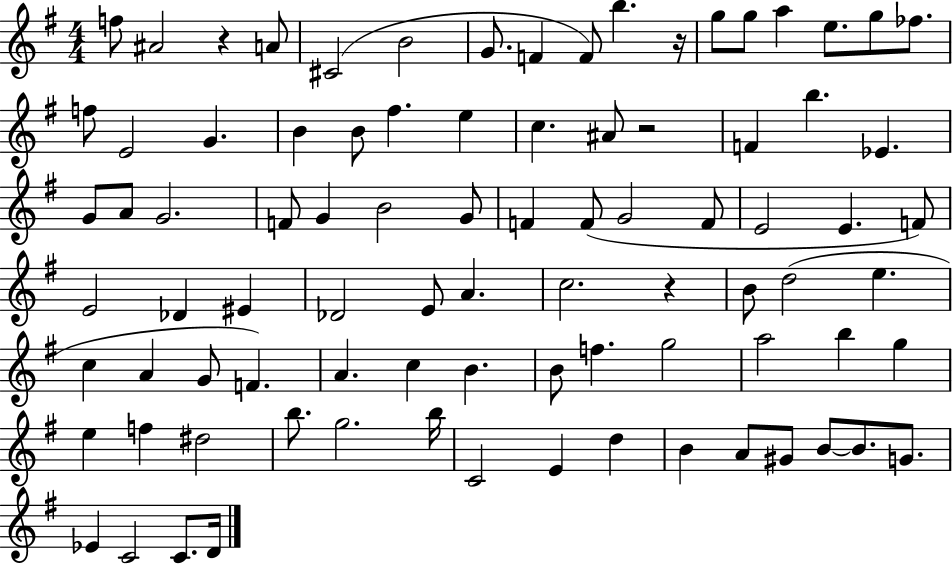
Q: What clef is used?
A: treble